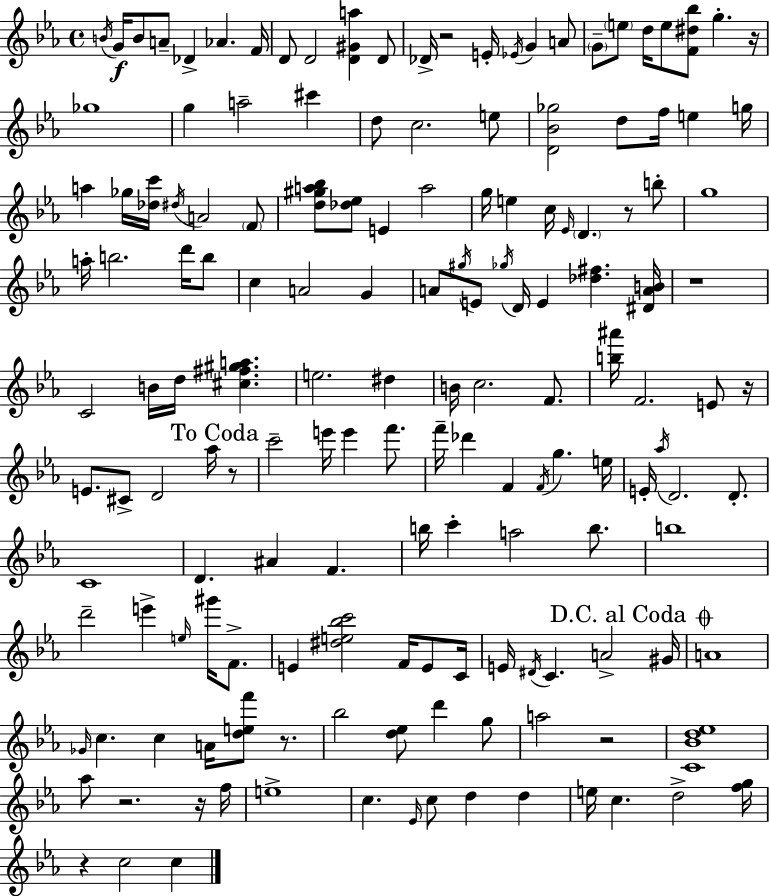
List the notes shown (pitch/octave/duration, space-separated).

{B4/s} G4/s B4/e A4/e Db4/q Ab4/q. F4/s D4/e D4/h [D4,G#4,A5]/q D4/e Db4/s R/h E4/s {Eb4/s} G4/q A4/e G4/e E5/e D5/s E5/e [F4,D#5,Bb5]/e G5/q. R/s Gb5/w G5/q A5/h C#6/q D5/e C5/h. E5/e [D4,Bb4,Gb5]/h D5/e F5/s E5/q G5/s A5/q Gb5/s [Db5,C6]/s {D#5/s} A4/h F4/e [D5,G#5,A5,Bb5]/e [Db5,Eb5]/e E4/q A5/h G5/s E5/q C5/s {Eb4/s} D4/q. R/e B5/e G5/w A5/s B5/h. D6/s B5/e C5/q A4/h G4/q A4/e {G#5/s} E4/e {Gb5/s} D4/s E4/q [Db5,F#5]/q. [D#4,A4,B4]/s R/w C4/h B4/s D5/s [C#5,F#5,G#5,A5]/q. E5/h. D#5/q B4/s C5/h. F4/e. [B5,A#6]/s F4/h. E4/e R/s E4/e. C#4/e D4/h Ab5/s R/e C6/h E6/s E6/q F6/e. F6/s Db6/q F4/q {F4/s} G5/q. E5/s E4/s {Ab5/s} D4/h. D4/e. C4/w D4/q. A#4/q F4/q. B5/s C6/q A5/h B5/e. B5/w D6/h E6/q {E5/s} G#6/s F4/e. E4/q [D#5,E5,Bb5,C6]/h F4/s E4/e C4/s E4/s {D#4/s} C4/q. A4/h G#4/s A4/w {Gb4/s} C5/q. C5/q A4/s [D5,E5,F6]/e R/e. Bb5/h [D5,Eb5]/e D6/q G5/e A5/h R/h [C4,Bb4,D5,Eb5]/w Ab5/e R/h. R/s F5/s E5/w C5/q. {Eb4/s} C5/e D5/q D5/q E5/s C5/q. D5/h [F5,G5]/s R/q C5/h C5/q